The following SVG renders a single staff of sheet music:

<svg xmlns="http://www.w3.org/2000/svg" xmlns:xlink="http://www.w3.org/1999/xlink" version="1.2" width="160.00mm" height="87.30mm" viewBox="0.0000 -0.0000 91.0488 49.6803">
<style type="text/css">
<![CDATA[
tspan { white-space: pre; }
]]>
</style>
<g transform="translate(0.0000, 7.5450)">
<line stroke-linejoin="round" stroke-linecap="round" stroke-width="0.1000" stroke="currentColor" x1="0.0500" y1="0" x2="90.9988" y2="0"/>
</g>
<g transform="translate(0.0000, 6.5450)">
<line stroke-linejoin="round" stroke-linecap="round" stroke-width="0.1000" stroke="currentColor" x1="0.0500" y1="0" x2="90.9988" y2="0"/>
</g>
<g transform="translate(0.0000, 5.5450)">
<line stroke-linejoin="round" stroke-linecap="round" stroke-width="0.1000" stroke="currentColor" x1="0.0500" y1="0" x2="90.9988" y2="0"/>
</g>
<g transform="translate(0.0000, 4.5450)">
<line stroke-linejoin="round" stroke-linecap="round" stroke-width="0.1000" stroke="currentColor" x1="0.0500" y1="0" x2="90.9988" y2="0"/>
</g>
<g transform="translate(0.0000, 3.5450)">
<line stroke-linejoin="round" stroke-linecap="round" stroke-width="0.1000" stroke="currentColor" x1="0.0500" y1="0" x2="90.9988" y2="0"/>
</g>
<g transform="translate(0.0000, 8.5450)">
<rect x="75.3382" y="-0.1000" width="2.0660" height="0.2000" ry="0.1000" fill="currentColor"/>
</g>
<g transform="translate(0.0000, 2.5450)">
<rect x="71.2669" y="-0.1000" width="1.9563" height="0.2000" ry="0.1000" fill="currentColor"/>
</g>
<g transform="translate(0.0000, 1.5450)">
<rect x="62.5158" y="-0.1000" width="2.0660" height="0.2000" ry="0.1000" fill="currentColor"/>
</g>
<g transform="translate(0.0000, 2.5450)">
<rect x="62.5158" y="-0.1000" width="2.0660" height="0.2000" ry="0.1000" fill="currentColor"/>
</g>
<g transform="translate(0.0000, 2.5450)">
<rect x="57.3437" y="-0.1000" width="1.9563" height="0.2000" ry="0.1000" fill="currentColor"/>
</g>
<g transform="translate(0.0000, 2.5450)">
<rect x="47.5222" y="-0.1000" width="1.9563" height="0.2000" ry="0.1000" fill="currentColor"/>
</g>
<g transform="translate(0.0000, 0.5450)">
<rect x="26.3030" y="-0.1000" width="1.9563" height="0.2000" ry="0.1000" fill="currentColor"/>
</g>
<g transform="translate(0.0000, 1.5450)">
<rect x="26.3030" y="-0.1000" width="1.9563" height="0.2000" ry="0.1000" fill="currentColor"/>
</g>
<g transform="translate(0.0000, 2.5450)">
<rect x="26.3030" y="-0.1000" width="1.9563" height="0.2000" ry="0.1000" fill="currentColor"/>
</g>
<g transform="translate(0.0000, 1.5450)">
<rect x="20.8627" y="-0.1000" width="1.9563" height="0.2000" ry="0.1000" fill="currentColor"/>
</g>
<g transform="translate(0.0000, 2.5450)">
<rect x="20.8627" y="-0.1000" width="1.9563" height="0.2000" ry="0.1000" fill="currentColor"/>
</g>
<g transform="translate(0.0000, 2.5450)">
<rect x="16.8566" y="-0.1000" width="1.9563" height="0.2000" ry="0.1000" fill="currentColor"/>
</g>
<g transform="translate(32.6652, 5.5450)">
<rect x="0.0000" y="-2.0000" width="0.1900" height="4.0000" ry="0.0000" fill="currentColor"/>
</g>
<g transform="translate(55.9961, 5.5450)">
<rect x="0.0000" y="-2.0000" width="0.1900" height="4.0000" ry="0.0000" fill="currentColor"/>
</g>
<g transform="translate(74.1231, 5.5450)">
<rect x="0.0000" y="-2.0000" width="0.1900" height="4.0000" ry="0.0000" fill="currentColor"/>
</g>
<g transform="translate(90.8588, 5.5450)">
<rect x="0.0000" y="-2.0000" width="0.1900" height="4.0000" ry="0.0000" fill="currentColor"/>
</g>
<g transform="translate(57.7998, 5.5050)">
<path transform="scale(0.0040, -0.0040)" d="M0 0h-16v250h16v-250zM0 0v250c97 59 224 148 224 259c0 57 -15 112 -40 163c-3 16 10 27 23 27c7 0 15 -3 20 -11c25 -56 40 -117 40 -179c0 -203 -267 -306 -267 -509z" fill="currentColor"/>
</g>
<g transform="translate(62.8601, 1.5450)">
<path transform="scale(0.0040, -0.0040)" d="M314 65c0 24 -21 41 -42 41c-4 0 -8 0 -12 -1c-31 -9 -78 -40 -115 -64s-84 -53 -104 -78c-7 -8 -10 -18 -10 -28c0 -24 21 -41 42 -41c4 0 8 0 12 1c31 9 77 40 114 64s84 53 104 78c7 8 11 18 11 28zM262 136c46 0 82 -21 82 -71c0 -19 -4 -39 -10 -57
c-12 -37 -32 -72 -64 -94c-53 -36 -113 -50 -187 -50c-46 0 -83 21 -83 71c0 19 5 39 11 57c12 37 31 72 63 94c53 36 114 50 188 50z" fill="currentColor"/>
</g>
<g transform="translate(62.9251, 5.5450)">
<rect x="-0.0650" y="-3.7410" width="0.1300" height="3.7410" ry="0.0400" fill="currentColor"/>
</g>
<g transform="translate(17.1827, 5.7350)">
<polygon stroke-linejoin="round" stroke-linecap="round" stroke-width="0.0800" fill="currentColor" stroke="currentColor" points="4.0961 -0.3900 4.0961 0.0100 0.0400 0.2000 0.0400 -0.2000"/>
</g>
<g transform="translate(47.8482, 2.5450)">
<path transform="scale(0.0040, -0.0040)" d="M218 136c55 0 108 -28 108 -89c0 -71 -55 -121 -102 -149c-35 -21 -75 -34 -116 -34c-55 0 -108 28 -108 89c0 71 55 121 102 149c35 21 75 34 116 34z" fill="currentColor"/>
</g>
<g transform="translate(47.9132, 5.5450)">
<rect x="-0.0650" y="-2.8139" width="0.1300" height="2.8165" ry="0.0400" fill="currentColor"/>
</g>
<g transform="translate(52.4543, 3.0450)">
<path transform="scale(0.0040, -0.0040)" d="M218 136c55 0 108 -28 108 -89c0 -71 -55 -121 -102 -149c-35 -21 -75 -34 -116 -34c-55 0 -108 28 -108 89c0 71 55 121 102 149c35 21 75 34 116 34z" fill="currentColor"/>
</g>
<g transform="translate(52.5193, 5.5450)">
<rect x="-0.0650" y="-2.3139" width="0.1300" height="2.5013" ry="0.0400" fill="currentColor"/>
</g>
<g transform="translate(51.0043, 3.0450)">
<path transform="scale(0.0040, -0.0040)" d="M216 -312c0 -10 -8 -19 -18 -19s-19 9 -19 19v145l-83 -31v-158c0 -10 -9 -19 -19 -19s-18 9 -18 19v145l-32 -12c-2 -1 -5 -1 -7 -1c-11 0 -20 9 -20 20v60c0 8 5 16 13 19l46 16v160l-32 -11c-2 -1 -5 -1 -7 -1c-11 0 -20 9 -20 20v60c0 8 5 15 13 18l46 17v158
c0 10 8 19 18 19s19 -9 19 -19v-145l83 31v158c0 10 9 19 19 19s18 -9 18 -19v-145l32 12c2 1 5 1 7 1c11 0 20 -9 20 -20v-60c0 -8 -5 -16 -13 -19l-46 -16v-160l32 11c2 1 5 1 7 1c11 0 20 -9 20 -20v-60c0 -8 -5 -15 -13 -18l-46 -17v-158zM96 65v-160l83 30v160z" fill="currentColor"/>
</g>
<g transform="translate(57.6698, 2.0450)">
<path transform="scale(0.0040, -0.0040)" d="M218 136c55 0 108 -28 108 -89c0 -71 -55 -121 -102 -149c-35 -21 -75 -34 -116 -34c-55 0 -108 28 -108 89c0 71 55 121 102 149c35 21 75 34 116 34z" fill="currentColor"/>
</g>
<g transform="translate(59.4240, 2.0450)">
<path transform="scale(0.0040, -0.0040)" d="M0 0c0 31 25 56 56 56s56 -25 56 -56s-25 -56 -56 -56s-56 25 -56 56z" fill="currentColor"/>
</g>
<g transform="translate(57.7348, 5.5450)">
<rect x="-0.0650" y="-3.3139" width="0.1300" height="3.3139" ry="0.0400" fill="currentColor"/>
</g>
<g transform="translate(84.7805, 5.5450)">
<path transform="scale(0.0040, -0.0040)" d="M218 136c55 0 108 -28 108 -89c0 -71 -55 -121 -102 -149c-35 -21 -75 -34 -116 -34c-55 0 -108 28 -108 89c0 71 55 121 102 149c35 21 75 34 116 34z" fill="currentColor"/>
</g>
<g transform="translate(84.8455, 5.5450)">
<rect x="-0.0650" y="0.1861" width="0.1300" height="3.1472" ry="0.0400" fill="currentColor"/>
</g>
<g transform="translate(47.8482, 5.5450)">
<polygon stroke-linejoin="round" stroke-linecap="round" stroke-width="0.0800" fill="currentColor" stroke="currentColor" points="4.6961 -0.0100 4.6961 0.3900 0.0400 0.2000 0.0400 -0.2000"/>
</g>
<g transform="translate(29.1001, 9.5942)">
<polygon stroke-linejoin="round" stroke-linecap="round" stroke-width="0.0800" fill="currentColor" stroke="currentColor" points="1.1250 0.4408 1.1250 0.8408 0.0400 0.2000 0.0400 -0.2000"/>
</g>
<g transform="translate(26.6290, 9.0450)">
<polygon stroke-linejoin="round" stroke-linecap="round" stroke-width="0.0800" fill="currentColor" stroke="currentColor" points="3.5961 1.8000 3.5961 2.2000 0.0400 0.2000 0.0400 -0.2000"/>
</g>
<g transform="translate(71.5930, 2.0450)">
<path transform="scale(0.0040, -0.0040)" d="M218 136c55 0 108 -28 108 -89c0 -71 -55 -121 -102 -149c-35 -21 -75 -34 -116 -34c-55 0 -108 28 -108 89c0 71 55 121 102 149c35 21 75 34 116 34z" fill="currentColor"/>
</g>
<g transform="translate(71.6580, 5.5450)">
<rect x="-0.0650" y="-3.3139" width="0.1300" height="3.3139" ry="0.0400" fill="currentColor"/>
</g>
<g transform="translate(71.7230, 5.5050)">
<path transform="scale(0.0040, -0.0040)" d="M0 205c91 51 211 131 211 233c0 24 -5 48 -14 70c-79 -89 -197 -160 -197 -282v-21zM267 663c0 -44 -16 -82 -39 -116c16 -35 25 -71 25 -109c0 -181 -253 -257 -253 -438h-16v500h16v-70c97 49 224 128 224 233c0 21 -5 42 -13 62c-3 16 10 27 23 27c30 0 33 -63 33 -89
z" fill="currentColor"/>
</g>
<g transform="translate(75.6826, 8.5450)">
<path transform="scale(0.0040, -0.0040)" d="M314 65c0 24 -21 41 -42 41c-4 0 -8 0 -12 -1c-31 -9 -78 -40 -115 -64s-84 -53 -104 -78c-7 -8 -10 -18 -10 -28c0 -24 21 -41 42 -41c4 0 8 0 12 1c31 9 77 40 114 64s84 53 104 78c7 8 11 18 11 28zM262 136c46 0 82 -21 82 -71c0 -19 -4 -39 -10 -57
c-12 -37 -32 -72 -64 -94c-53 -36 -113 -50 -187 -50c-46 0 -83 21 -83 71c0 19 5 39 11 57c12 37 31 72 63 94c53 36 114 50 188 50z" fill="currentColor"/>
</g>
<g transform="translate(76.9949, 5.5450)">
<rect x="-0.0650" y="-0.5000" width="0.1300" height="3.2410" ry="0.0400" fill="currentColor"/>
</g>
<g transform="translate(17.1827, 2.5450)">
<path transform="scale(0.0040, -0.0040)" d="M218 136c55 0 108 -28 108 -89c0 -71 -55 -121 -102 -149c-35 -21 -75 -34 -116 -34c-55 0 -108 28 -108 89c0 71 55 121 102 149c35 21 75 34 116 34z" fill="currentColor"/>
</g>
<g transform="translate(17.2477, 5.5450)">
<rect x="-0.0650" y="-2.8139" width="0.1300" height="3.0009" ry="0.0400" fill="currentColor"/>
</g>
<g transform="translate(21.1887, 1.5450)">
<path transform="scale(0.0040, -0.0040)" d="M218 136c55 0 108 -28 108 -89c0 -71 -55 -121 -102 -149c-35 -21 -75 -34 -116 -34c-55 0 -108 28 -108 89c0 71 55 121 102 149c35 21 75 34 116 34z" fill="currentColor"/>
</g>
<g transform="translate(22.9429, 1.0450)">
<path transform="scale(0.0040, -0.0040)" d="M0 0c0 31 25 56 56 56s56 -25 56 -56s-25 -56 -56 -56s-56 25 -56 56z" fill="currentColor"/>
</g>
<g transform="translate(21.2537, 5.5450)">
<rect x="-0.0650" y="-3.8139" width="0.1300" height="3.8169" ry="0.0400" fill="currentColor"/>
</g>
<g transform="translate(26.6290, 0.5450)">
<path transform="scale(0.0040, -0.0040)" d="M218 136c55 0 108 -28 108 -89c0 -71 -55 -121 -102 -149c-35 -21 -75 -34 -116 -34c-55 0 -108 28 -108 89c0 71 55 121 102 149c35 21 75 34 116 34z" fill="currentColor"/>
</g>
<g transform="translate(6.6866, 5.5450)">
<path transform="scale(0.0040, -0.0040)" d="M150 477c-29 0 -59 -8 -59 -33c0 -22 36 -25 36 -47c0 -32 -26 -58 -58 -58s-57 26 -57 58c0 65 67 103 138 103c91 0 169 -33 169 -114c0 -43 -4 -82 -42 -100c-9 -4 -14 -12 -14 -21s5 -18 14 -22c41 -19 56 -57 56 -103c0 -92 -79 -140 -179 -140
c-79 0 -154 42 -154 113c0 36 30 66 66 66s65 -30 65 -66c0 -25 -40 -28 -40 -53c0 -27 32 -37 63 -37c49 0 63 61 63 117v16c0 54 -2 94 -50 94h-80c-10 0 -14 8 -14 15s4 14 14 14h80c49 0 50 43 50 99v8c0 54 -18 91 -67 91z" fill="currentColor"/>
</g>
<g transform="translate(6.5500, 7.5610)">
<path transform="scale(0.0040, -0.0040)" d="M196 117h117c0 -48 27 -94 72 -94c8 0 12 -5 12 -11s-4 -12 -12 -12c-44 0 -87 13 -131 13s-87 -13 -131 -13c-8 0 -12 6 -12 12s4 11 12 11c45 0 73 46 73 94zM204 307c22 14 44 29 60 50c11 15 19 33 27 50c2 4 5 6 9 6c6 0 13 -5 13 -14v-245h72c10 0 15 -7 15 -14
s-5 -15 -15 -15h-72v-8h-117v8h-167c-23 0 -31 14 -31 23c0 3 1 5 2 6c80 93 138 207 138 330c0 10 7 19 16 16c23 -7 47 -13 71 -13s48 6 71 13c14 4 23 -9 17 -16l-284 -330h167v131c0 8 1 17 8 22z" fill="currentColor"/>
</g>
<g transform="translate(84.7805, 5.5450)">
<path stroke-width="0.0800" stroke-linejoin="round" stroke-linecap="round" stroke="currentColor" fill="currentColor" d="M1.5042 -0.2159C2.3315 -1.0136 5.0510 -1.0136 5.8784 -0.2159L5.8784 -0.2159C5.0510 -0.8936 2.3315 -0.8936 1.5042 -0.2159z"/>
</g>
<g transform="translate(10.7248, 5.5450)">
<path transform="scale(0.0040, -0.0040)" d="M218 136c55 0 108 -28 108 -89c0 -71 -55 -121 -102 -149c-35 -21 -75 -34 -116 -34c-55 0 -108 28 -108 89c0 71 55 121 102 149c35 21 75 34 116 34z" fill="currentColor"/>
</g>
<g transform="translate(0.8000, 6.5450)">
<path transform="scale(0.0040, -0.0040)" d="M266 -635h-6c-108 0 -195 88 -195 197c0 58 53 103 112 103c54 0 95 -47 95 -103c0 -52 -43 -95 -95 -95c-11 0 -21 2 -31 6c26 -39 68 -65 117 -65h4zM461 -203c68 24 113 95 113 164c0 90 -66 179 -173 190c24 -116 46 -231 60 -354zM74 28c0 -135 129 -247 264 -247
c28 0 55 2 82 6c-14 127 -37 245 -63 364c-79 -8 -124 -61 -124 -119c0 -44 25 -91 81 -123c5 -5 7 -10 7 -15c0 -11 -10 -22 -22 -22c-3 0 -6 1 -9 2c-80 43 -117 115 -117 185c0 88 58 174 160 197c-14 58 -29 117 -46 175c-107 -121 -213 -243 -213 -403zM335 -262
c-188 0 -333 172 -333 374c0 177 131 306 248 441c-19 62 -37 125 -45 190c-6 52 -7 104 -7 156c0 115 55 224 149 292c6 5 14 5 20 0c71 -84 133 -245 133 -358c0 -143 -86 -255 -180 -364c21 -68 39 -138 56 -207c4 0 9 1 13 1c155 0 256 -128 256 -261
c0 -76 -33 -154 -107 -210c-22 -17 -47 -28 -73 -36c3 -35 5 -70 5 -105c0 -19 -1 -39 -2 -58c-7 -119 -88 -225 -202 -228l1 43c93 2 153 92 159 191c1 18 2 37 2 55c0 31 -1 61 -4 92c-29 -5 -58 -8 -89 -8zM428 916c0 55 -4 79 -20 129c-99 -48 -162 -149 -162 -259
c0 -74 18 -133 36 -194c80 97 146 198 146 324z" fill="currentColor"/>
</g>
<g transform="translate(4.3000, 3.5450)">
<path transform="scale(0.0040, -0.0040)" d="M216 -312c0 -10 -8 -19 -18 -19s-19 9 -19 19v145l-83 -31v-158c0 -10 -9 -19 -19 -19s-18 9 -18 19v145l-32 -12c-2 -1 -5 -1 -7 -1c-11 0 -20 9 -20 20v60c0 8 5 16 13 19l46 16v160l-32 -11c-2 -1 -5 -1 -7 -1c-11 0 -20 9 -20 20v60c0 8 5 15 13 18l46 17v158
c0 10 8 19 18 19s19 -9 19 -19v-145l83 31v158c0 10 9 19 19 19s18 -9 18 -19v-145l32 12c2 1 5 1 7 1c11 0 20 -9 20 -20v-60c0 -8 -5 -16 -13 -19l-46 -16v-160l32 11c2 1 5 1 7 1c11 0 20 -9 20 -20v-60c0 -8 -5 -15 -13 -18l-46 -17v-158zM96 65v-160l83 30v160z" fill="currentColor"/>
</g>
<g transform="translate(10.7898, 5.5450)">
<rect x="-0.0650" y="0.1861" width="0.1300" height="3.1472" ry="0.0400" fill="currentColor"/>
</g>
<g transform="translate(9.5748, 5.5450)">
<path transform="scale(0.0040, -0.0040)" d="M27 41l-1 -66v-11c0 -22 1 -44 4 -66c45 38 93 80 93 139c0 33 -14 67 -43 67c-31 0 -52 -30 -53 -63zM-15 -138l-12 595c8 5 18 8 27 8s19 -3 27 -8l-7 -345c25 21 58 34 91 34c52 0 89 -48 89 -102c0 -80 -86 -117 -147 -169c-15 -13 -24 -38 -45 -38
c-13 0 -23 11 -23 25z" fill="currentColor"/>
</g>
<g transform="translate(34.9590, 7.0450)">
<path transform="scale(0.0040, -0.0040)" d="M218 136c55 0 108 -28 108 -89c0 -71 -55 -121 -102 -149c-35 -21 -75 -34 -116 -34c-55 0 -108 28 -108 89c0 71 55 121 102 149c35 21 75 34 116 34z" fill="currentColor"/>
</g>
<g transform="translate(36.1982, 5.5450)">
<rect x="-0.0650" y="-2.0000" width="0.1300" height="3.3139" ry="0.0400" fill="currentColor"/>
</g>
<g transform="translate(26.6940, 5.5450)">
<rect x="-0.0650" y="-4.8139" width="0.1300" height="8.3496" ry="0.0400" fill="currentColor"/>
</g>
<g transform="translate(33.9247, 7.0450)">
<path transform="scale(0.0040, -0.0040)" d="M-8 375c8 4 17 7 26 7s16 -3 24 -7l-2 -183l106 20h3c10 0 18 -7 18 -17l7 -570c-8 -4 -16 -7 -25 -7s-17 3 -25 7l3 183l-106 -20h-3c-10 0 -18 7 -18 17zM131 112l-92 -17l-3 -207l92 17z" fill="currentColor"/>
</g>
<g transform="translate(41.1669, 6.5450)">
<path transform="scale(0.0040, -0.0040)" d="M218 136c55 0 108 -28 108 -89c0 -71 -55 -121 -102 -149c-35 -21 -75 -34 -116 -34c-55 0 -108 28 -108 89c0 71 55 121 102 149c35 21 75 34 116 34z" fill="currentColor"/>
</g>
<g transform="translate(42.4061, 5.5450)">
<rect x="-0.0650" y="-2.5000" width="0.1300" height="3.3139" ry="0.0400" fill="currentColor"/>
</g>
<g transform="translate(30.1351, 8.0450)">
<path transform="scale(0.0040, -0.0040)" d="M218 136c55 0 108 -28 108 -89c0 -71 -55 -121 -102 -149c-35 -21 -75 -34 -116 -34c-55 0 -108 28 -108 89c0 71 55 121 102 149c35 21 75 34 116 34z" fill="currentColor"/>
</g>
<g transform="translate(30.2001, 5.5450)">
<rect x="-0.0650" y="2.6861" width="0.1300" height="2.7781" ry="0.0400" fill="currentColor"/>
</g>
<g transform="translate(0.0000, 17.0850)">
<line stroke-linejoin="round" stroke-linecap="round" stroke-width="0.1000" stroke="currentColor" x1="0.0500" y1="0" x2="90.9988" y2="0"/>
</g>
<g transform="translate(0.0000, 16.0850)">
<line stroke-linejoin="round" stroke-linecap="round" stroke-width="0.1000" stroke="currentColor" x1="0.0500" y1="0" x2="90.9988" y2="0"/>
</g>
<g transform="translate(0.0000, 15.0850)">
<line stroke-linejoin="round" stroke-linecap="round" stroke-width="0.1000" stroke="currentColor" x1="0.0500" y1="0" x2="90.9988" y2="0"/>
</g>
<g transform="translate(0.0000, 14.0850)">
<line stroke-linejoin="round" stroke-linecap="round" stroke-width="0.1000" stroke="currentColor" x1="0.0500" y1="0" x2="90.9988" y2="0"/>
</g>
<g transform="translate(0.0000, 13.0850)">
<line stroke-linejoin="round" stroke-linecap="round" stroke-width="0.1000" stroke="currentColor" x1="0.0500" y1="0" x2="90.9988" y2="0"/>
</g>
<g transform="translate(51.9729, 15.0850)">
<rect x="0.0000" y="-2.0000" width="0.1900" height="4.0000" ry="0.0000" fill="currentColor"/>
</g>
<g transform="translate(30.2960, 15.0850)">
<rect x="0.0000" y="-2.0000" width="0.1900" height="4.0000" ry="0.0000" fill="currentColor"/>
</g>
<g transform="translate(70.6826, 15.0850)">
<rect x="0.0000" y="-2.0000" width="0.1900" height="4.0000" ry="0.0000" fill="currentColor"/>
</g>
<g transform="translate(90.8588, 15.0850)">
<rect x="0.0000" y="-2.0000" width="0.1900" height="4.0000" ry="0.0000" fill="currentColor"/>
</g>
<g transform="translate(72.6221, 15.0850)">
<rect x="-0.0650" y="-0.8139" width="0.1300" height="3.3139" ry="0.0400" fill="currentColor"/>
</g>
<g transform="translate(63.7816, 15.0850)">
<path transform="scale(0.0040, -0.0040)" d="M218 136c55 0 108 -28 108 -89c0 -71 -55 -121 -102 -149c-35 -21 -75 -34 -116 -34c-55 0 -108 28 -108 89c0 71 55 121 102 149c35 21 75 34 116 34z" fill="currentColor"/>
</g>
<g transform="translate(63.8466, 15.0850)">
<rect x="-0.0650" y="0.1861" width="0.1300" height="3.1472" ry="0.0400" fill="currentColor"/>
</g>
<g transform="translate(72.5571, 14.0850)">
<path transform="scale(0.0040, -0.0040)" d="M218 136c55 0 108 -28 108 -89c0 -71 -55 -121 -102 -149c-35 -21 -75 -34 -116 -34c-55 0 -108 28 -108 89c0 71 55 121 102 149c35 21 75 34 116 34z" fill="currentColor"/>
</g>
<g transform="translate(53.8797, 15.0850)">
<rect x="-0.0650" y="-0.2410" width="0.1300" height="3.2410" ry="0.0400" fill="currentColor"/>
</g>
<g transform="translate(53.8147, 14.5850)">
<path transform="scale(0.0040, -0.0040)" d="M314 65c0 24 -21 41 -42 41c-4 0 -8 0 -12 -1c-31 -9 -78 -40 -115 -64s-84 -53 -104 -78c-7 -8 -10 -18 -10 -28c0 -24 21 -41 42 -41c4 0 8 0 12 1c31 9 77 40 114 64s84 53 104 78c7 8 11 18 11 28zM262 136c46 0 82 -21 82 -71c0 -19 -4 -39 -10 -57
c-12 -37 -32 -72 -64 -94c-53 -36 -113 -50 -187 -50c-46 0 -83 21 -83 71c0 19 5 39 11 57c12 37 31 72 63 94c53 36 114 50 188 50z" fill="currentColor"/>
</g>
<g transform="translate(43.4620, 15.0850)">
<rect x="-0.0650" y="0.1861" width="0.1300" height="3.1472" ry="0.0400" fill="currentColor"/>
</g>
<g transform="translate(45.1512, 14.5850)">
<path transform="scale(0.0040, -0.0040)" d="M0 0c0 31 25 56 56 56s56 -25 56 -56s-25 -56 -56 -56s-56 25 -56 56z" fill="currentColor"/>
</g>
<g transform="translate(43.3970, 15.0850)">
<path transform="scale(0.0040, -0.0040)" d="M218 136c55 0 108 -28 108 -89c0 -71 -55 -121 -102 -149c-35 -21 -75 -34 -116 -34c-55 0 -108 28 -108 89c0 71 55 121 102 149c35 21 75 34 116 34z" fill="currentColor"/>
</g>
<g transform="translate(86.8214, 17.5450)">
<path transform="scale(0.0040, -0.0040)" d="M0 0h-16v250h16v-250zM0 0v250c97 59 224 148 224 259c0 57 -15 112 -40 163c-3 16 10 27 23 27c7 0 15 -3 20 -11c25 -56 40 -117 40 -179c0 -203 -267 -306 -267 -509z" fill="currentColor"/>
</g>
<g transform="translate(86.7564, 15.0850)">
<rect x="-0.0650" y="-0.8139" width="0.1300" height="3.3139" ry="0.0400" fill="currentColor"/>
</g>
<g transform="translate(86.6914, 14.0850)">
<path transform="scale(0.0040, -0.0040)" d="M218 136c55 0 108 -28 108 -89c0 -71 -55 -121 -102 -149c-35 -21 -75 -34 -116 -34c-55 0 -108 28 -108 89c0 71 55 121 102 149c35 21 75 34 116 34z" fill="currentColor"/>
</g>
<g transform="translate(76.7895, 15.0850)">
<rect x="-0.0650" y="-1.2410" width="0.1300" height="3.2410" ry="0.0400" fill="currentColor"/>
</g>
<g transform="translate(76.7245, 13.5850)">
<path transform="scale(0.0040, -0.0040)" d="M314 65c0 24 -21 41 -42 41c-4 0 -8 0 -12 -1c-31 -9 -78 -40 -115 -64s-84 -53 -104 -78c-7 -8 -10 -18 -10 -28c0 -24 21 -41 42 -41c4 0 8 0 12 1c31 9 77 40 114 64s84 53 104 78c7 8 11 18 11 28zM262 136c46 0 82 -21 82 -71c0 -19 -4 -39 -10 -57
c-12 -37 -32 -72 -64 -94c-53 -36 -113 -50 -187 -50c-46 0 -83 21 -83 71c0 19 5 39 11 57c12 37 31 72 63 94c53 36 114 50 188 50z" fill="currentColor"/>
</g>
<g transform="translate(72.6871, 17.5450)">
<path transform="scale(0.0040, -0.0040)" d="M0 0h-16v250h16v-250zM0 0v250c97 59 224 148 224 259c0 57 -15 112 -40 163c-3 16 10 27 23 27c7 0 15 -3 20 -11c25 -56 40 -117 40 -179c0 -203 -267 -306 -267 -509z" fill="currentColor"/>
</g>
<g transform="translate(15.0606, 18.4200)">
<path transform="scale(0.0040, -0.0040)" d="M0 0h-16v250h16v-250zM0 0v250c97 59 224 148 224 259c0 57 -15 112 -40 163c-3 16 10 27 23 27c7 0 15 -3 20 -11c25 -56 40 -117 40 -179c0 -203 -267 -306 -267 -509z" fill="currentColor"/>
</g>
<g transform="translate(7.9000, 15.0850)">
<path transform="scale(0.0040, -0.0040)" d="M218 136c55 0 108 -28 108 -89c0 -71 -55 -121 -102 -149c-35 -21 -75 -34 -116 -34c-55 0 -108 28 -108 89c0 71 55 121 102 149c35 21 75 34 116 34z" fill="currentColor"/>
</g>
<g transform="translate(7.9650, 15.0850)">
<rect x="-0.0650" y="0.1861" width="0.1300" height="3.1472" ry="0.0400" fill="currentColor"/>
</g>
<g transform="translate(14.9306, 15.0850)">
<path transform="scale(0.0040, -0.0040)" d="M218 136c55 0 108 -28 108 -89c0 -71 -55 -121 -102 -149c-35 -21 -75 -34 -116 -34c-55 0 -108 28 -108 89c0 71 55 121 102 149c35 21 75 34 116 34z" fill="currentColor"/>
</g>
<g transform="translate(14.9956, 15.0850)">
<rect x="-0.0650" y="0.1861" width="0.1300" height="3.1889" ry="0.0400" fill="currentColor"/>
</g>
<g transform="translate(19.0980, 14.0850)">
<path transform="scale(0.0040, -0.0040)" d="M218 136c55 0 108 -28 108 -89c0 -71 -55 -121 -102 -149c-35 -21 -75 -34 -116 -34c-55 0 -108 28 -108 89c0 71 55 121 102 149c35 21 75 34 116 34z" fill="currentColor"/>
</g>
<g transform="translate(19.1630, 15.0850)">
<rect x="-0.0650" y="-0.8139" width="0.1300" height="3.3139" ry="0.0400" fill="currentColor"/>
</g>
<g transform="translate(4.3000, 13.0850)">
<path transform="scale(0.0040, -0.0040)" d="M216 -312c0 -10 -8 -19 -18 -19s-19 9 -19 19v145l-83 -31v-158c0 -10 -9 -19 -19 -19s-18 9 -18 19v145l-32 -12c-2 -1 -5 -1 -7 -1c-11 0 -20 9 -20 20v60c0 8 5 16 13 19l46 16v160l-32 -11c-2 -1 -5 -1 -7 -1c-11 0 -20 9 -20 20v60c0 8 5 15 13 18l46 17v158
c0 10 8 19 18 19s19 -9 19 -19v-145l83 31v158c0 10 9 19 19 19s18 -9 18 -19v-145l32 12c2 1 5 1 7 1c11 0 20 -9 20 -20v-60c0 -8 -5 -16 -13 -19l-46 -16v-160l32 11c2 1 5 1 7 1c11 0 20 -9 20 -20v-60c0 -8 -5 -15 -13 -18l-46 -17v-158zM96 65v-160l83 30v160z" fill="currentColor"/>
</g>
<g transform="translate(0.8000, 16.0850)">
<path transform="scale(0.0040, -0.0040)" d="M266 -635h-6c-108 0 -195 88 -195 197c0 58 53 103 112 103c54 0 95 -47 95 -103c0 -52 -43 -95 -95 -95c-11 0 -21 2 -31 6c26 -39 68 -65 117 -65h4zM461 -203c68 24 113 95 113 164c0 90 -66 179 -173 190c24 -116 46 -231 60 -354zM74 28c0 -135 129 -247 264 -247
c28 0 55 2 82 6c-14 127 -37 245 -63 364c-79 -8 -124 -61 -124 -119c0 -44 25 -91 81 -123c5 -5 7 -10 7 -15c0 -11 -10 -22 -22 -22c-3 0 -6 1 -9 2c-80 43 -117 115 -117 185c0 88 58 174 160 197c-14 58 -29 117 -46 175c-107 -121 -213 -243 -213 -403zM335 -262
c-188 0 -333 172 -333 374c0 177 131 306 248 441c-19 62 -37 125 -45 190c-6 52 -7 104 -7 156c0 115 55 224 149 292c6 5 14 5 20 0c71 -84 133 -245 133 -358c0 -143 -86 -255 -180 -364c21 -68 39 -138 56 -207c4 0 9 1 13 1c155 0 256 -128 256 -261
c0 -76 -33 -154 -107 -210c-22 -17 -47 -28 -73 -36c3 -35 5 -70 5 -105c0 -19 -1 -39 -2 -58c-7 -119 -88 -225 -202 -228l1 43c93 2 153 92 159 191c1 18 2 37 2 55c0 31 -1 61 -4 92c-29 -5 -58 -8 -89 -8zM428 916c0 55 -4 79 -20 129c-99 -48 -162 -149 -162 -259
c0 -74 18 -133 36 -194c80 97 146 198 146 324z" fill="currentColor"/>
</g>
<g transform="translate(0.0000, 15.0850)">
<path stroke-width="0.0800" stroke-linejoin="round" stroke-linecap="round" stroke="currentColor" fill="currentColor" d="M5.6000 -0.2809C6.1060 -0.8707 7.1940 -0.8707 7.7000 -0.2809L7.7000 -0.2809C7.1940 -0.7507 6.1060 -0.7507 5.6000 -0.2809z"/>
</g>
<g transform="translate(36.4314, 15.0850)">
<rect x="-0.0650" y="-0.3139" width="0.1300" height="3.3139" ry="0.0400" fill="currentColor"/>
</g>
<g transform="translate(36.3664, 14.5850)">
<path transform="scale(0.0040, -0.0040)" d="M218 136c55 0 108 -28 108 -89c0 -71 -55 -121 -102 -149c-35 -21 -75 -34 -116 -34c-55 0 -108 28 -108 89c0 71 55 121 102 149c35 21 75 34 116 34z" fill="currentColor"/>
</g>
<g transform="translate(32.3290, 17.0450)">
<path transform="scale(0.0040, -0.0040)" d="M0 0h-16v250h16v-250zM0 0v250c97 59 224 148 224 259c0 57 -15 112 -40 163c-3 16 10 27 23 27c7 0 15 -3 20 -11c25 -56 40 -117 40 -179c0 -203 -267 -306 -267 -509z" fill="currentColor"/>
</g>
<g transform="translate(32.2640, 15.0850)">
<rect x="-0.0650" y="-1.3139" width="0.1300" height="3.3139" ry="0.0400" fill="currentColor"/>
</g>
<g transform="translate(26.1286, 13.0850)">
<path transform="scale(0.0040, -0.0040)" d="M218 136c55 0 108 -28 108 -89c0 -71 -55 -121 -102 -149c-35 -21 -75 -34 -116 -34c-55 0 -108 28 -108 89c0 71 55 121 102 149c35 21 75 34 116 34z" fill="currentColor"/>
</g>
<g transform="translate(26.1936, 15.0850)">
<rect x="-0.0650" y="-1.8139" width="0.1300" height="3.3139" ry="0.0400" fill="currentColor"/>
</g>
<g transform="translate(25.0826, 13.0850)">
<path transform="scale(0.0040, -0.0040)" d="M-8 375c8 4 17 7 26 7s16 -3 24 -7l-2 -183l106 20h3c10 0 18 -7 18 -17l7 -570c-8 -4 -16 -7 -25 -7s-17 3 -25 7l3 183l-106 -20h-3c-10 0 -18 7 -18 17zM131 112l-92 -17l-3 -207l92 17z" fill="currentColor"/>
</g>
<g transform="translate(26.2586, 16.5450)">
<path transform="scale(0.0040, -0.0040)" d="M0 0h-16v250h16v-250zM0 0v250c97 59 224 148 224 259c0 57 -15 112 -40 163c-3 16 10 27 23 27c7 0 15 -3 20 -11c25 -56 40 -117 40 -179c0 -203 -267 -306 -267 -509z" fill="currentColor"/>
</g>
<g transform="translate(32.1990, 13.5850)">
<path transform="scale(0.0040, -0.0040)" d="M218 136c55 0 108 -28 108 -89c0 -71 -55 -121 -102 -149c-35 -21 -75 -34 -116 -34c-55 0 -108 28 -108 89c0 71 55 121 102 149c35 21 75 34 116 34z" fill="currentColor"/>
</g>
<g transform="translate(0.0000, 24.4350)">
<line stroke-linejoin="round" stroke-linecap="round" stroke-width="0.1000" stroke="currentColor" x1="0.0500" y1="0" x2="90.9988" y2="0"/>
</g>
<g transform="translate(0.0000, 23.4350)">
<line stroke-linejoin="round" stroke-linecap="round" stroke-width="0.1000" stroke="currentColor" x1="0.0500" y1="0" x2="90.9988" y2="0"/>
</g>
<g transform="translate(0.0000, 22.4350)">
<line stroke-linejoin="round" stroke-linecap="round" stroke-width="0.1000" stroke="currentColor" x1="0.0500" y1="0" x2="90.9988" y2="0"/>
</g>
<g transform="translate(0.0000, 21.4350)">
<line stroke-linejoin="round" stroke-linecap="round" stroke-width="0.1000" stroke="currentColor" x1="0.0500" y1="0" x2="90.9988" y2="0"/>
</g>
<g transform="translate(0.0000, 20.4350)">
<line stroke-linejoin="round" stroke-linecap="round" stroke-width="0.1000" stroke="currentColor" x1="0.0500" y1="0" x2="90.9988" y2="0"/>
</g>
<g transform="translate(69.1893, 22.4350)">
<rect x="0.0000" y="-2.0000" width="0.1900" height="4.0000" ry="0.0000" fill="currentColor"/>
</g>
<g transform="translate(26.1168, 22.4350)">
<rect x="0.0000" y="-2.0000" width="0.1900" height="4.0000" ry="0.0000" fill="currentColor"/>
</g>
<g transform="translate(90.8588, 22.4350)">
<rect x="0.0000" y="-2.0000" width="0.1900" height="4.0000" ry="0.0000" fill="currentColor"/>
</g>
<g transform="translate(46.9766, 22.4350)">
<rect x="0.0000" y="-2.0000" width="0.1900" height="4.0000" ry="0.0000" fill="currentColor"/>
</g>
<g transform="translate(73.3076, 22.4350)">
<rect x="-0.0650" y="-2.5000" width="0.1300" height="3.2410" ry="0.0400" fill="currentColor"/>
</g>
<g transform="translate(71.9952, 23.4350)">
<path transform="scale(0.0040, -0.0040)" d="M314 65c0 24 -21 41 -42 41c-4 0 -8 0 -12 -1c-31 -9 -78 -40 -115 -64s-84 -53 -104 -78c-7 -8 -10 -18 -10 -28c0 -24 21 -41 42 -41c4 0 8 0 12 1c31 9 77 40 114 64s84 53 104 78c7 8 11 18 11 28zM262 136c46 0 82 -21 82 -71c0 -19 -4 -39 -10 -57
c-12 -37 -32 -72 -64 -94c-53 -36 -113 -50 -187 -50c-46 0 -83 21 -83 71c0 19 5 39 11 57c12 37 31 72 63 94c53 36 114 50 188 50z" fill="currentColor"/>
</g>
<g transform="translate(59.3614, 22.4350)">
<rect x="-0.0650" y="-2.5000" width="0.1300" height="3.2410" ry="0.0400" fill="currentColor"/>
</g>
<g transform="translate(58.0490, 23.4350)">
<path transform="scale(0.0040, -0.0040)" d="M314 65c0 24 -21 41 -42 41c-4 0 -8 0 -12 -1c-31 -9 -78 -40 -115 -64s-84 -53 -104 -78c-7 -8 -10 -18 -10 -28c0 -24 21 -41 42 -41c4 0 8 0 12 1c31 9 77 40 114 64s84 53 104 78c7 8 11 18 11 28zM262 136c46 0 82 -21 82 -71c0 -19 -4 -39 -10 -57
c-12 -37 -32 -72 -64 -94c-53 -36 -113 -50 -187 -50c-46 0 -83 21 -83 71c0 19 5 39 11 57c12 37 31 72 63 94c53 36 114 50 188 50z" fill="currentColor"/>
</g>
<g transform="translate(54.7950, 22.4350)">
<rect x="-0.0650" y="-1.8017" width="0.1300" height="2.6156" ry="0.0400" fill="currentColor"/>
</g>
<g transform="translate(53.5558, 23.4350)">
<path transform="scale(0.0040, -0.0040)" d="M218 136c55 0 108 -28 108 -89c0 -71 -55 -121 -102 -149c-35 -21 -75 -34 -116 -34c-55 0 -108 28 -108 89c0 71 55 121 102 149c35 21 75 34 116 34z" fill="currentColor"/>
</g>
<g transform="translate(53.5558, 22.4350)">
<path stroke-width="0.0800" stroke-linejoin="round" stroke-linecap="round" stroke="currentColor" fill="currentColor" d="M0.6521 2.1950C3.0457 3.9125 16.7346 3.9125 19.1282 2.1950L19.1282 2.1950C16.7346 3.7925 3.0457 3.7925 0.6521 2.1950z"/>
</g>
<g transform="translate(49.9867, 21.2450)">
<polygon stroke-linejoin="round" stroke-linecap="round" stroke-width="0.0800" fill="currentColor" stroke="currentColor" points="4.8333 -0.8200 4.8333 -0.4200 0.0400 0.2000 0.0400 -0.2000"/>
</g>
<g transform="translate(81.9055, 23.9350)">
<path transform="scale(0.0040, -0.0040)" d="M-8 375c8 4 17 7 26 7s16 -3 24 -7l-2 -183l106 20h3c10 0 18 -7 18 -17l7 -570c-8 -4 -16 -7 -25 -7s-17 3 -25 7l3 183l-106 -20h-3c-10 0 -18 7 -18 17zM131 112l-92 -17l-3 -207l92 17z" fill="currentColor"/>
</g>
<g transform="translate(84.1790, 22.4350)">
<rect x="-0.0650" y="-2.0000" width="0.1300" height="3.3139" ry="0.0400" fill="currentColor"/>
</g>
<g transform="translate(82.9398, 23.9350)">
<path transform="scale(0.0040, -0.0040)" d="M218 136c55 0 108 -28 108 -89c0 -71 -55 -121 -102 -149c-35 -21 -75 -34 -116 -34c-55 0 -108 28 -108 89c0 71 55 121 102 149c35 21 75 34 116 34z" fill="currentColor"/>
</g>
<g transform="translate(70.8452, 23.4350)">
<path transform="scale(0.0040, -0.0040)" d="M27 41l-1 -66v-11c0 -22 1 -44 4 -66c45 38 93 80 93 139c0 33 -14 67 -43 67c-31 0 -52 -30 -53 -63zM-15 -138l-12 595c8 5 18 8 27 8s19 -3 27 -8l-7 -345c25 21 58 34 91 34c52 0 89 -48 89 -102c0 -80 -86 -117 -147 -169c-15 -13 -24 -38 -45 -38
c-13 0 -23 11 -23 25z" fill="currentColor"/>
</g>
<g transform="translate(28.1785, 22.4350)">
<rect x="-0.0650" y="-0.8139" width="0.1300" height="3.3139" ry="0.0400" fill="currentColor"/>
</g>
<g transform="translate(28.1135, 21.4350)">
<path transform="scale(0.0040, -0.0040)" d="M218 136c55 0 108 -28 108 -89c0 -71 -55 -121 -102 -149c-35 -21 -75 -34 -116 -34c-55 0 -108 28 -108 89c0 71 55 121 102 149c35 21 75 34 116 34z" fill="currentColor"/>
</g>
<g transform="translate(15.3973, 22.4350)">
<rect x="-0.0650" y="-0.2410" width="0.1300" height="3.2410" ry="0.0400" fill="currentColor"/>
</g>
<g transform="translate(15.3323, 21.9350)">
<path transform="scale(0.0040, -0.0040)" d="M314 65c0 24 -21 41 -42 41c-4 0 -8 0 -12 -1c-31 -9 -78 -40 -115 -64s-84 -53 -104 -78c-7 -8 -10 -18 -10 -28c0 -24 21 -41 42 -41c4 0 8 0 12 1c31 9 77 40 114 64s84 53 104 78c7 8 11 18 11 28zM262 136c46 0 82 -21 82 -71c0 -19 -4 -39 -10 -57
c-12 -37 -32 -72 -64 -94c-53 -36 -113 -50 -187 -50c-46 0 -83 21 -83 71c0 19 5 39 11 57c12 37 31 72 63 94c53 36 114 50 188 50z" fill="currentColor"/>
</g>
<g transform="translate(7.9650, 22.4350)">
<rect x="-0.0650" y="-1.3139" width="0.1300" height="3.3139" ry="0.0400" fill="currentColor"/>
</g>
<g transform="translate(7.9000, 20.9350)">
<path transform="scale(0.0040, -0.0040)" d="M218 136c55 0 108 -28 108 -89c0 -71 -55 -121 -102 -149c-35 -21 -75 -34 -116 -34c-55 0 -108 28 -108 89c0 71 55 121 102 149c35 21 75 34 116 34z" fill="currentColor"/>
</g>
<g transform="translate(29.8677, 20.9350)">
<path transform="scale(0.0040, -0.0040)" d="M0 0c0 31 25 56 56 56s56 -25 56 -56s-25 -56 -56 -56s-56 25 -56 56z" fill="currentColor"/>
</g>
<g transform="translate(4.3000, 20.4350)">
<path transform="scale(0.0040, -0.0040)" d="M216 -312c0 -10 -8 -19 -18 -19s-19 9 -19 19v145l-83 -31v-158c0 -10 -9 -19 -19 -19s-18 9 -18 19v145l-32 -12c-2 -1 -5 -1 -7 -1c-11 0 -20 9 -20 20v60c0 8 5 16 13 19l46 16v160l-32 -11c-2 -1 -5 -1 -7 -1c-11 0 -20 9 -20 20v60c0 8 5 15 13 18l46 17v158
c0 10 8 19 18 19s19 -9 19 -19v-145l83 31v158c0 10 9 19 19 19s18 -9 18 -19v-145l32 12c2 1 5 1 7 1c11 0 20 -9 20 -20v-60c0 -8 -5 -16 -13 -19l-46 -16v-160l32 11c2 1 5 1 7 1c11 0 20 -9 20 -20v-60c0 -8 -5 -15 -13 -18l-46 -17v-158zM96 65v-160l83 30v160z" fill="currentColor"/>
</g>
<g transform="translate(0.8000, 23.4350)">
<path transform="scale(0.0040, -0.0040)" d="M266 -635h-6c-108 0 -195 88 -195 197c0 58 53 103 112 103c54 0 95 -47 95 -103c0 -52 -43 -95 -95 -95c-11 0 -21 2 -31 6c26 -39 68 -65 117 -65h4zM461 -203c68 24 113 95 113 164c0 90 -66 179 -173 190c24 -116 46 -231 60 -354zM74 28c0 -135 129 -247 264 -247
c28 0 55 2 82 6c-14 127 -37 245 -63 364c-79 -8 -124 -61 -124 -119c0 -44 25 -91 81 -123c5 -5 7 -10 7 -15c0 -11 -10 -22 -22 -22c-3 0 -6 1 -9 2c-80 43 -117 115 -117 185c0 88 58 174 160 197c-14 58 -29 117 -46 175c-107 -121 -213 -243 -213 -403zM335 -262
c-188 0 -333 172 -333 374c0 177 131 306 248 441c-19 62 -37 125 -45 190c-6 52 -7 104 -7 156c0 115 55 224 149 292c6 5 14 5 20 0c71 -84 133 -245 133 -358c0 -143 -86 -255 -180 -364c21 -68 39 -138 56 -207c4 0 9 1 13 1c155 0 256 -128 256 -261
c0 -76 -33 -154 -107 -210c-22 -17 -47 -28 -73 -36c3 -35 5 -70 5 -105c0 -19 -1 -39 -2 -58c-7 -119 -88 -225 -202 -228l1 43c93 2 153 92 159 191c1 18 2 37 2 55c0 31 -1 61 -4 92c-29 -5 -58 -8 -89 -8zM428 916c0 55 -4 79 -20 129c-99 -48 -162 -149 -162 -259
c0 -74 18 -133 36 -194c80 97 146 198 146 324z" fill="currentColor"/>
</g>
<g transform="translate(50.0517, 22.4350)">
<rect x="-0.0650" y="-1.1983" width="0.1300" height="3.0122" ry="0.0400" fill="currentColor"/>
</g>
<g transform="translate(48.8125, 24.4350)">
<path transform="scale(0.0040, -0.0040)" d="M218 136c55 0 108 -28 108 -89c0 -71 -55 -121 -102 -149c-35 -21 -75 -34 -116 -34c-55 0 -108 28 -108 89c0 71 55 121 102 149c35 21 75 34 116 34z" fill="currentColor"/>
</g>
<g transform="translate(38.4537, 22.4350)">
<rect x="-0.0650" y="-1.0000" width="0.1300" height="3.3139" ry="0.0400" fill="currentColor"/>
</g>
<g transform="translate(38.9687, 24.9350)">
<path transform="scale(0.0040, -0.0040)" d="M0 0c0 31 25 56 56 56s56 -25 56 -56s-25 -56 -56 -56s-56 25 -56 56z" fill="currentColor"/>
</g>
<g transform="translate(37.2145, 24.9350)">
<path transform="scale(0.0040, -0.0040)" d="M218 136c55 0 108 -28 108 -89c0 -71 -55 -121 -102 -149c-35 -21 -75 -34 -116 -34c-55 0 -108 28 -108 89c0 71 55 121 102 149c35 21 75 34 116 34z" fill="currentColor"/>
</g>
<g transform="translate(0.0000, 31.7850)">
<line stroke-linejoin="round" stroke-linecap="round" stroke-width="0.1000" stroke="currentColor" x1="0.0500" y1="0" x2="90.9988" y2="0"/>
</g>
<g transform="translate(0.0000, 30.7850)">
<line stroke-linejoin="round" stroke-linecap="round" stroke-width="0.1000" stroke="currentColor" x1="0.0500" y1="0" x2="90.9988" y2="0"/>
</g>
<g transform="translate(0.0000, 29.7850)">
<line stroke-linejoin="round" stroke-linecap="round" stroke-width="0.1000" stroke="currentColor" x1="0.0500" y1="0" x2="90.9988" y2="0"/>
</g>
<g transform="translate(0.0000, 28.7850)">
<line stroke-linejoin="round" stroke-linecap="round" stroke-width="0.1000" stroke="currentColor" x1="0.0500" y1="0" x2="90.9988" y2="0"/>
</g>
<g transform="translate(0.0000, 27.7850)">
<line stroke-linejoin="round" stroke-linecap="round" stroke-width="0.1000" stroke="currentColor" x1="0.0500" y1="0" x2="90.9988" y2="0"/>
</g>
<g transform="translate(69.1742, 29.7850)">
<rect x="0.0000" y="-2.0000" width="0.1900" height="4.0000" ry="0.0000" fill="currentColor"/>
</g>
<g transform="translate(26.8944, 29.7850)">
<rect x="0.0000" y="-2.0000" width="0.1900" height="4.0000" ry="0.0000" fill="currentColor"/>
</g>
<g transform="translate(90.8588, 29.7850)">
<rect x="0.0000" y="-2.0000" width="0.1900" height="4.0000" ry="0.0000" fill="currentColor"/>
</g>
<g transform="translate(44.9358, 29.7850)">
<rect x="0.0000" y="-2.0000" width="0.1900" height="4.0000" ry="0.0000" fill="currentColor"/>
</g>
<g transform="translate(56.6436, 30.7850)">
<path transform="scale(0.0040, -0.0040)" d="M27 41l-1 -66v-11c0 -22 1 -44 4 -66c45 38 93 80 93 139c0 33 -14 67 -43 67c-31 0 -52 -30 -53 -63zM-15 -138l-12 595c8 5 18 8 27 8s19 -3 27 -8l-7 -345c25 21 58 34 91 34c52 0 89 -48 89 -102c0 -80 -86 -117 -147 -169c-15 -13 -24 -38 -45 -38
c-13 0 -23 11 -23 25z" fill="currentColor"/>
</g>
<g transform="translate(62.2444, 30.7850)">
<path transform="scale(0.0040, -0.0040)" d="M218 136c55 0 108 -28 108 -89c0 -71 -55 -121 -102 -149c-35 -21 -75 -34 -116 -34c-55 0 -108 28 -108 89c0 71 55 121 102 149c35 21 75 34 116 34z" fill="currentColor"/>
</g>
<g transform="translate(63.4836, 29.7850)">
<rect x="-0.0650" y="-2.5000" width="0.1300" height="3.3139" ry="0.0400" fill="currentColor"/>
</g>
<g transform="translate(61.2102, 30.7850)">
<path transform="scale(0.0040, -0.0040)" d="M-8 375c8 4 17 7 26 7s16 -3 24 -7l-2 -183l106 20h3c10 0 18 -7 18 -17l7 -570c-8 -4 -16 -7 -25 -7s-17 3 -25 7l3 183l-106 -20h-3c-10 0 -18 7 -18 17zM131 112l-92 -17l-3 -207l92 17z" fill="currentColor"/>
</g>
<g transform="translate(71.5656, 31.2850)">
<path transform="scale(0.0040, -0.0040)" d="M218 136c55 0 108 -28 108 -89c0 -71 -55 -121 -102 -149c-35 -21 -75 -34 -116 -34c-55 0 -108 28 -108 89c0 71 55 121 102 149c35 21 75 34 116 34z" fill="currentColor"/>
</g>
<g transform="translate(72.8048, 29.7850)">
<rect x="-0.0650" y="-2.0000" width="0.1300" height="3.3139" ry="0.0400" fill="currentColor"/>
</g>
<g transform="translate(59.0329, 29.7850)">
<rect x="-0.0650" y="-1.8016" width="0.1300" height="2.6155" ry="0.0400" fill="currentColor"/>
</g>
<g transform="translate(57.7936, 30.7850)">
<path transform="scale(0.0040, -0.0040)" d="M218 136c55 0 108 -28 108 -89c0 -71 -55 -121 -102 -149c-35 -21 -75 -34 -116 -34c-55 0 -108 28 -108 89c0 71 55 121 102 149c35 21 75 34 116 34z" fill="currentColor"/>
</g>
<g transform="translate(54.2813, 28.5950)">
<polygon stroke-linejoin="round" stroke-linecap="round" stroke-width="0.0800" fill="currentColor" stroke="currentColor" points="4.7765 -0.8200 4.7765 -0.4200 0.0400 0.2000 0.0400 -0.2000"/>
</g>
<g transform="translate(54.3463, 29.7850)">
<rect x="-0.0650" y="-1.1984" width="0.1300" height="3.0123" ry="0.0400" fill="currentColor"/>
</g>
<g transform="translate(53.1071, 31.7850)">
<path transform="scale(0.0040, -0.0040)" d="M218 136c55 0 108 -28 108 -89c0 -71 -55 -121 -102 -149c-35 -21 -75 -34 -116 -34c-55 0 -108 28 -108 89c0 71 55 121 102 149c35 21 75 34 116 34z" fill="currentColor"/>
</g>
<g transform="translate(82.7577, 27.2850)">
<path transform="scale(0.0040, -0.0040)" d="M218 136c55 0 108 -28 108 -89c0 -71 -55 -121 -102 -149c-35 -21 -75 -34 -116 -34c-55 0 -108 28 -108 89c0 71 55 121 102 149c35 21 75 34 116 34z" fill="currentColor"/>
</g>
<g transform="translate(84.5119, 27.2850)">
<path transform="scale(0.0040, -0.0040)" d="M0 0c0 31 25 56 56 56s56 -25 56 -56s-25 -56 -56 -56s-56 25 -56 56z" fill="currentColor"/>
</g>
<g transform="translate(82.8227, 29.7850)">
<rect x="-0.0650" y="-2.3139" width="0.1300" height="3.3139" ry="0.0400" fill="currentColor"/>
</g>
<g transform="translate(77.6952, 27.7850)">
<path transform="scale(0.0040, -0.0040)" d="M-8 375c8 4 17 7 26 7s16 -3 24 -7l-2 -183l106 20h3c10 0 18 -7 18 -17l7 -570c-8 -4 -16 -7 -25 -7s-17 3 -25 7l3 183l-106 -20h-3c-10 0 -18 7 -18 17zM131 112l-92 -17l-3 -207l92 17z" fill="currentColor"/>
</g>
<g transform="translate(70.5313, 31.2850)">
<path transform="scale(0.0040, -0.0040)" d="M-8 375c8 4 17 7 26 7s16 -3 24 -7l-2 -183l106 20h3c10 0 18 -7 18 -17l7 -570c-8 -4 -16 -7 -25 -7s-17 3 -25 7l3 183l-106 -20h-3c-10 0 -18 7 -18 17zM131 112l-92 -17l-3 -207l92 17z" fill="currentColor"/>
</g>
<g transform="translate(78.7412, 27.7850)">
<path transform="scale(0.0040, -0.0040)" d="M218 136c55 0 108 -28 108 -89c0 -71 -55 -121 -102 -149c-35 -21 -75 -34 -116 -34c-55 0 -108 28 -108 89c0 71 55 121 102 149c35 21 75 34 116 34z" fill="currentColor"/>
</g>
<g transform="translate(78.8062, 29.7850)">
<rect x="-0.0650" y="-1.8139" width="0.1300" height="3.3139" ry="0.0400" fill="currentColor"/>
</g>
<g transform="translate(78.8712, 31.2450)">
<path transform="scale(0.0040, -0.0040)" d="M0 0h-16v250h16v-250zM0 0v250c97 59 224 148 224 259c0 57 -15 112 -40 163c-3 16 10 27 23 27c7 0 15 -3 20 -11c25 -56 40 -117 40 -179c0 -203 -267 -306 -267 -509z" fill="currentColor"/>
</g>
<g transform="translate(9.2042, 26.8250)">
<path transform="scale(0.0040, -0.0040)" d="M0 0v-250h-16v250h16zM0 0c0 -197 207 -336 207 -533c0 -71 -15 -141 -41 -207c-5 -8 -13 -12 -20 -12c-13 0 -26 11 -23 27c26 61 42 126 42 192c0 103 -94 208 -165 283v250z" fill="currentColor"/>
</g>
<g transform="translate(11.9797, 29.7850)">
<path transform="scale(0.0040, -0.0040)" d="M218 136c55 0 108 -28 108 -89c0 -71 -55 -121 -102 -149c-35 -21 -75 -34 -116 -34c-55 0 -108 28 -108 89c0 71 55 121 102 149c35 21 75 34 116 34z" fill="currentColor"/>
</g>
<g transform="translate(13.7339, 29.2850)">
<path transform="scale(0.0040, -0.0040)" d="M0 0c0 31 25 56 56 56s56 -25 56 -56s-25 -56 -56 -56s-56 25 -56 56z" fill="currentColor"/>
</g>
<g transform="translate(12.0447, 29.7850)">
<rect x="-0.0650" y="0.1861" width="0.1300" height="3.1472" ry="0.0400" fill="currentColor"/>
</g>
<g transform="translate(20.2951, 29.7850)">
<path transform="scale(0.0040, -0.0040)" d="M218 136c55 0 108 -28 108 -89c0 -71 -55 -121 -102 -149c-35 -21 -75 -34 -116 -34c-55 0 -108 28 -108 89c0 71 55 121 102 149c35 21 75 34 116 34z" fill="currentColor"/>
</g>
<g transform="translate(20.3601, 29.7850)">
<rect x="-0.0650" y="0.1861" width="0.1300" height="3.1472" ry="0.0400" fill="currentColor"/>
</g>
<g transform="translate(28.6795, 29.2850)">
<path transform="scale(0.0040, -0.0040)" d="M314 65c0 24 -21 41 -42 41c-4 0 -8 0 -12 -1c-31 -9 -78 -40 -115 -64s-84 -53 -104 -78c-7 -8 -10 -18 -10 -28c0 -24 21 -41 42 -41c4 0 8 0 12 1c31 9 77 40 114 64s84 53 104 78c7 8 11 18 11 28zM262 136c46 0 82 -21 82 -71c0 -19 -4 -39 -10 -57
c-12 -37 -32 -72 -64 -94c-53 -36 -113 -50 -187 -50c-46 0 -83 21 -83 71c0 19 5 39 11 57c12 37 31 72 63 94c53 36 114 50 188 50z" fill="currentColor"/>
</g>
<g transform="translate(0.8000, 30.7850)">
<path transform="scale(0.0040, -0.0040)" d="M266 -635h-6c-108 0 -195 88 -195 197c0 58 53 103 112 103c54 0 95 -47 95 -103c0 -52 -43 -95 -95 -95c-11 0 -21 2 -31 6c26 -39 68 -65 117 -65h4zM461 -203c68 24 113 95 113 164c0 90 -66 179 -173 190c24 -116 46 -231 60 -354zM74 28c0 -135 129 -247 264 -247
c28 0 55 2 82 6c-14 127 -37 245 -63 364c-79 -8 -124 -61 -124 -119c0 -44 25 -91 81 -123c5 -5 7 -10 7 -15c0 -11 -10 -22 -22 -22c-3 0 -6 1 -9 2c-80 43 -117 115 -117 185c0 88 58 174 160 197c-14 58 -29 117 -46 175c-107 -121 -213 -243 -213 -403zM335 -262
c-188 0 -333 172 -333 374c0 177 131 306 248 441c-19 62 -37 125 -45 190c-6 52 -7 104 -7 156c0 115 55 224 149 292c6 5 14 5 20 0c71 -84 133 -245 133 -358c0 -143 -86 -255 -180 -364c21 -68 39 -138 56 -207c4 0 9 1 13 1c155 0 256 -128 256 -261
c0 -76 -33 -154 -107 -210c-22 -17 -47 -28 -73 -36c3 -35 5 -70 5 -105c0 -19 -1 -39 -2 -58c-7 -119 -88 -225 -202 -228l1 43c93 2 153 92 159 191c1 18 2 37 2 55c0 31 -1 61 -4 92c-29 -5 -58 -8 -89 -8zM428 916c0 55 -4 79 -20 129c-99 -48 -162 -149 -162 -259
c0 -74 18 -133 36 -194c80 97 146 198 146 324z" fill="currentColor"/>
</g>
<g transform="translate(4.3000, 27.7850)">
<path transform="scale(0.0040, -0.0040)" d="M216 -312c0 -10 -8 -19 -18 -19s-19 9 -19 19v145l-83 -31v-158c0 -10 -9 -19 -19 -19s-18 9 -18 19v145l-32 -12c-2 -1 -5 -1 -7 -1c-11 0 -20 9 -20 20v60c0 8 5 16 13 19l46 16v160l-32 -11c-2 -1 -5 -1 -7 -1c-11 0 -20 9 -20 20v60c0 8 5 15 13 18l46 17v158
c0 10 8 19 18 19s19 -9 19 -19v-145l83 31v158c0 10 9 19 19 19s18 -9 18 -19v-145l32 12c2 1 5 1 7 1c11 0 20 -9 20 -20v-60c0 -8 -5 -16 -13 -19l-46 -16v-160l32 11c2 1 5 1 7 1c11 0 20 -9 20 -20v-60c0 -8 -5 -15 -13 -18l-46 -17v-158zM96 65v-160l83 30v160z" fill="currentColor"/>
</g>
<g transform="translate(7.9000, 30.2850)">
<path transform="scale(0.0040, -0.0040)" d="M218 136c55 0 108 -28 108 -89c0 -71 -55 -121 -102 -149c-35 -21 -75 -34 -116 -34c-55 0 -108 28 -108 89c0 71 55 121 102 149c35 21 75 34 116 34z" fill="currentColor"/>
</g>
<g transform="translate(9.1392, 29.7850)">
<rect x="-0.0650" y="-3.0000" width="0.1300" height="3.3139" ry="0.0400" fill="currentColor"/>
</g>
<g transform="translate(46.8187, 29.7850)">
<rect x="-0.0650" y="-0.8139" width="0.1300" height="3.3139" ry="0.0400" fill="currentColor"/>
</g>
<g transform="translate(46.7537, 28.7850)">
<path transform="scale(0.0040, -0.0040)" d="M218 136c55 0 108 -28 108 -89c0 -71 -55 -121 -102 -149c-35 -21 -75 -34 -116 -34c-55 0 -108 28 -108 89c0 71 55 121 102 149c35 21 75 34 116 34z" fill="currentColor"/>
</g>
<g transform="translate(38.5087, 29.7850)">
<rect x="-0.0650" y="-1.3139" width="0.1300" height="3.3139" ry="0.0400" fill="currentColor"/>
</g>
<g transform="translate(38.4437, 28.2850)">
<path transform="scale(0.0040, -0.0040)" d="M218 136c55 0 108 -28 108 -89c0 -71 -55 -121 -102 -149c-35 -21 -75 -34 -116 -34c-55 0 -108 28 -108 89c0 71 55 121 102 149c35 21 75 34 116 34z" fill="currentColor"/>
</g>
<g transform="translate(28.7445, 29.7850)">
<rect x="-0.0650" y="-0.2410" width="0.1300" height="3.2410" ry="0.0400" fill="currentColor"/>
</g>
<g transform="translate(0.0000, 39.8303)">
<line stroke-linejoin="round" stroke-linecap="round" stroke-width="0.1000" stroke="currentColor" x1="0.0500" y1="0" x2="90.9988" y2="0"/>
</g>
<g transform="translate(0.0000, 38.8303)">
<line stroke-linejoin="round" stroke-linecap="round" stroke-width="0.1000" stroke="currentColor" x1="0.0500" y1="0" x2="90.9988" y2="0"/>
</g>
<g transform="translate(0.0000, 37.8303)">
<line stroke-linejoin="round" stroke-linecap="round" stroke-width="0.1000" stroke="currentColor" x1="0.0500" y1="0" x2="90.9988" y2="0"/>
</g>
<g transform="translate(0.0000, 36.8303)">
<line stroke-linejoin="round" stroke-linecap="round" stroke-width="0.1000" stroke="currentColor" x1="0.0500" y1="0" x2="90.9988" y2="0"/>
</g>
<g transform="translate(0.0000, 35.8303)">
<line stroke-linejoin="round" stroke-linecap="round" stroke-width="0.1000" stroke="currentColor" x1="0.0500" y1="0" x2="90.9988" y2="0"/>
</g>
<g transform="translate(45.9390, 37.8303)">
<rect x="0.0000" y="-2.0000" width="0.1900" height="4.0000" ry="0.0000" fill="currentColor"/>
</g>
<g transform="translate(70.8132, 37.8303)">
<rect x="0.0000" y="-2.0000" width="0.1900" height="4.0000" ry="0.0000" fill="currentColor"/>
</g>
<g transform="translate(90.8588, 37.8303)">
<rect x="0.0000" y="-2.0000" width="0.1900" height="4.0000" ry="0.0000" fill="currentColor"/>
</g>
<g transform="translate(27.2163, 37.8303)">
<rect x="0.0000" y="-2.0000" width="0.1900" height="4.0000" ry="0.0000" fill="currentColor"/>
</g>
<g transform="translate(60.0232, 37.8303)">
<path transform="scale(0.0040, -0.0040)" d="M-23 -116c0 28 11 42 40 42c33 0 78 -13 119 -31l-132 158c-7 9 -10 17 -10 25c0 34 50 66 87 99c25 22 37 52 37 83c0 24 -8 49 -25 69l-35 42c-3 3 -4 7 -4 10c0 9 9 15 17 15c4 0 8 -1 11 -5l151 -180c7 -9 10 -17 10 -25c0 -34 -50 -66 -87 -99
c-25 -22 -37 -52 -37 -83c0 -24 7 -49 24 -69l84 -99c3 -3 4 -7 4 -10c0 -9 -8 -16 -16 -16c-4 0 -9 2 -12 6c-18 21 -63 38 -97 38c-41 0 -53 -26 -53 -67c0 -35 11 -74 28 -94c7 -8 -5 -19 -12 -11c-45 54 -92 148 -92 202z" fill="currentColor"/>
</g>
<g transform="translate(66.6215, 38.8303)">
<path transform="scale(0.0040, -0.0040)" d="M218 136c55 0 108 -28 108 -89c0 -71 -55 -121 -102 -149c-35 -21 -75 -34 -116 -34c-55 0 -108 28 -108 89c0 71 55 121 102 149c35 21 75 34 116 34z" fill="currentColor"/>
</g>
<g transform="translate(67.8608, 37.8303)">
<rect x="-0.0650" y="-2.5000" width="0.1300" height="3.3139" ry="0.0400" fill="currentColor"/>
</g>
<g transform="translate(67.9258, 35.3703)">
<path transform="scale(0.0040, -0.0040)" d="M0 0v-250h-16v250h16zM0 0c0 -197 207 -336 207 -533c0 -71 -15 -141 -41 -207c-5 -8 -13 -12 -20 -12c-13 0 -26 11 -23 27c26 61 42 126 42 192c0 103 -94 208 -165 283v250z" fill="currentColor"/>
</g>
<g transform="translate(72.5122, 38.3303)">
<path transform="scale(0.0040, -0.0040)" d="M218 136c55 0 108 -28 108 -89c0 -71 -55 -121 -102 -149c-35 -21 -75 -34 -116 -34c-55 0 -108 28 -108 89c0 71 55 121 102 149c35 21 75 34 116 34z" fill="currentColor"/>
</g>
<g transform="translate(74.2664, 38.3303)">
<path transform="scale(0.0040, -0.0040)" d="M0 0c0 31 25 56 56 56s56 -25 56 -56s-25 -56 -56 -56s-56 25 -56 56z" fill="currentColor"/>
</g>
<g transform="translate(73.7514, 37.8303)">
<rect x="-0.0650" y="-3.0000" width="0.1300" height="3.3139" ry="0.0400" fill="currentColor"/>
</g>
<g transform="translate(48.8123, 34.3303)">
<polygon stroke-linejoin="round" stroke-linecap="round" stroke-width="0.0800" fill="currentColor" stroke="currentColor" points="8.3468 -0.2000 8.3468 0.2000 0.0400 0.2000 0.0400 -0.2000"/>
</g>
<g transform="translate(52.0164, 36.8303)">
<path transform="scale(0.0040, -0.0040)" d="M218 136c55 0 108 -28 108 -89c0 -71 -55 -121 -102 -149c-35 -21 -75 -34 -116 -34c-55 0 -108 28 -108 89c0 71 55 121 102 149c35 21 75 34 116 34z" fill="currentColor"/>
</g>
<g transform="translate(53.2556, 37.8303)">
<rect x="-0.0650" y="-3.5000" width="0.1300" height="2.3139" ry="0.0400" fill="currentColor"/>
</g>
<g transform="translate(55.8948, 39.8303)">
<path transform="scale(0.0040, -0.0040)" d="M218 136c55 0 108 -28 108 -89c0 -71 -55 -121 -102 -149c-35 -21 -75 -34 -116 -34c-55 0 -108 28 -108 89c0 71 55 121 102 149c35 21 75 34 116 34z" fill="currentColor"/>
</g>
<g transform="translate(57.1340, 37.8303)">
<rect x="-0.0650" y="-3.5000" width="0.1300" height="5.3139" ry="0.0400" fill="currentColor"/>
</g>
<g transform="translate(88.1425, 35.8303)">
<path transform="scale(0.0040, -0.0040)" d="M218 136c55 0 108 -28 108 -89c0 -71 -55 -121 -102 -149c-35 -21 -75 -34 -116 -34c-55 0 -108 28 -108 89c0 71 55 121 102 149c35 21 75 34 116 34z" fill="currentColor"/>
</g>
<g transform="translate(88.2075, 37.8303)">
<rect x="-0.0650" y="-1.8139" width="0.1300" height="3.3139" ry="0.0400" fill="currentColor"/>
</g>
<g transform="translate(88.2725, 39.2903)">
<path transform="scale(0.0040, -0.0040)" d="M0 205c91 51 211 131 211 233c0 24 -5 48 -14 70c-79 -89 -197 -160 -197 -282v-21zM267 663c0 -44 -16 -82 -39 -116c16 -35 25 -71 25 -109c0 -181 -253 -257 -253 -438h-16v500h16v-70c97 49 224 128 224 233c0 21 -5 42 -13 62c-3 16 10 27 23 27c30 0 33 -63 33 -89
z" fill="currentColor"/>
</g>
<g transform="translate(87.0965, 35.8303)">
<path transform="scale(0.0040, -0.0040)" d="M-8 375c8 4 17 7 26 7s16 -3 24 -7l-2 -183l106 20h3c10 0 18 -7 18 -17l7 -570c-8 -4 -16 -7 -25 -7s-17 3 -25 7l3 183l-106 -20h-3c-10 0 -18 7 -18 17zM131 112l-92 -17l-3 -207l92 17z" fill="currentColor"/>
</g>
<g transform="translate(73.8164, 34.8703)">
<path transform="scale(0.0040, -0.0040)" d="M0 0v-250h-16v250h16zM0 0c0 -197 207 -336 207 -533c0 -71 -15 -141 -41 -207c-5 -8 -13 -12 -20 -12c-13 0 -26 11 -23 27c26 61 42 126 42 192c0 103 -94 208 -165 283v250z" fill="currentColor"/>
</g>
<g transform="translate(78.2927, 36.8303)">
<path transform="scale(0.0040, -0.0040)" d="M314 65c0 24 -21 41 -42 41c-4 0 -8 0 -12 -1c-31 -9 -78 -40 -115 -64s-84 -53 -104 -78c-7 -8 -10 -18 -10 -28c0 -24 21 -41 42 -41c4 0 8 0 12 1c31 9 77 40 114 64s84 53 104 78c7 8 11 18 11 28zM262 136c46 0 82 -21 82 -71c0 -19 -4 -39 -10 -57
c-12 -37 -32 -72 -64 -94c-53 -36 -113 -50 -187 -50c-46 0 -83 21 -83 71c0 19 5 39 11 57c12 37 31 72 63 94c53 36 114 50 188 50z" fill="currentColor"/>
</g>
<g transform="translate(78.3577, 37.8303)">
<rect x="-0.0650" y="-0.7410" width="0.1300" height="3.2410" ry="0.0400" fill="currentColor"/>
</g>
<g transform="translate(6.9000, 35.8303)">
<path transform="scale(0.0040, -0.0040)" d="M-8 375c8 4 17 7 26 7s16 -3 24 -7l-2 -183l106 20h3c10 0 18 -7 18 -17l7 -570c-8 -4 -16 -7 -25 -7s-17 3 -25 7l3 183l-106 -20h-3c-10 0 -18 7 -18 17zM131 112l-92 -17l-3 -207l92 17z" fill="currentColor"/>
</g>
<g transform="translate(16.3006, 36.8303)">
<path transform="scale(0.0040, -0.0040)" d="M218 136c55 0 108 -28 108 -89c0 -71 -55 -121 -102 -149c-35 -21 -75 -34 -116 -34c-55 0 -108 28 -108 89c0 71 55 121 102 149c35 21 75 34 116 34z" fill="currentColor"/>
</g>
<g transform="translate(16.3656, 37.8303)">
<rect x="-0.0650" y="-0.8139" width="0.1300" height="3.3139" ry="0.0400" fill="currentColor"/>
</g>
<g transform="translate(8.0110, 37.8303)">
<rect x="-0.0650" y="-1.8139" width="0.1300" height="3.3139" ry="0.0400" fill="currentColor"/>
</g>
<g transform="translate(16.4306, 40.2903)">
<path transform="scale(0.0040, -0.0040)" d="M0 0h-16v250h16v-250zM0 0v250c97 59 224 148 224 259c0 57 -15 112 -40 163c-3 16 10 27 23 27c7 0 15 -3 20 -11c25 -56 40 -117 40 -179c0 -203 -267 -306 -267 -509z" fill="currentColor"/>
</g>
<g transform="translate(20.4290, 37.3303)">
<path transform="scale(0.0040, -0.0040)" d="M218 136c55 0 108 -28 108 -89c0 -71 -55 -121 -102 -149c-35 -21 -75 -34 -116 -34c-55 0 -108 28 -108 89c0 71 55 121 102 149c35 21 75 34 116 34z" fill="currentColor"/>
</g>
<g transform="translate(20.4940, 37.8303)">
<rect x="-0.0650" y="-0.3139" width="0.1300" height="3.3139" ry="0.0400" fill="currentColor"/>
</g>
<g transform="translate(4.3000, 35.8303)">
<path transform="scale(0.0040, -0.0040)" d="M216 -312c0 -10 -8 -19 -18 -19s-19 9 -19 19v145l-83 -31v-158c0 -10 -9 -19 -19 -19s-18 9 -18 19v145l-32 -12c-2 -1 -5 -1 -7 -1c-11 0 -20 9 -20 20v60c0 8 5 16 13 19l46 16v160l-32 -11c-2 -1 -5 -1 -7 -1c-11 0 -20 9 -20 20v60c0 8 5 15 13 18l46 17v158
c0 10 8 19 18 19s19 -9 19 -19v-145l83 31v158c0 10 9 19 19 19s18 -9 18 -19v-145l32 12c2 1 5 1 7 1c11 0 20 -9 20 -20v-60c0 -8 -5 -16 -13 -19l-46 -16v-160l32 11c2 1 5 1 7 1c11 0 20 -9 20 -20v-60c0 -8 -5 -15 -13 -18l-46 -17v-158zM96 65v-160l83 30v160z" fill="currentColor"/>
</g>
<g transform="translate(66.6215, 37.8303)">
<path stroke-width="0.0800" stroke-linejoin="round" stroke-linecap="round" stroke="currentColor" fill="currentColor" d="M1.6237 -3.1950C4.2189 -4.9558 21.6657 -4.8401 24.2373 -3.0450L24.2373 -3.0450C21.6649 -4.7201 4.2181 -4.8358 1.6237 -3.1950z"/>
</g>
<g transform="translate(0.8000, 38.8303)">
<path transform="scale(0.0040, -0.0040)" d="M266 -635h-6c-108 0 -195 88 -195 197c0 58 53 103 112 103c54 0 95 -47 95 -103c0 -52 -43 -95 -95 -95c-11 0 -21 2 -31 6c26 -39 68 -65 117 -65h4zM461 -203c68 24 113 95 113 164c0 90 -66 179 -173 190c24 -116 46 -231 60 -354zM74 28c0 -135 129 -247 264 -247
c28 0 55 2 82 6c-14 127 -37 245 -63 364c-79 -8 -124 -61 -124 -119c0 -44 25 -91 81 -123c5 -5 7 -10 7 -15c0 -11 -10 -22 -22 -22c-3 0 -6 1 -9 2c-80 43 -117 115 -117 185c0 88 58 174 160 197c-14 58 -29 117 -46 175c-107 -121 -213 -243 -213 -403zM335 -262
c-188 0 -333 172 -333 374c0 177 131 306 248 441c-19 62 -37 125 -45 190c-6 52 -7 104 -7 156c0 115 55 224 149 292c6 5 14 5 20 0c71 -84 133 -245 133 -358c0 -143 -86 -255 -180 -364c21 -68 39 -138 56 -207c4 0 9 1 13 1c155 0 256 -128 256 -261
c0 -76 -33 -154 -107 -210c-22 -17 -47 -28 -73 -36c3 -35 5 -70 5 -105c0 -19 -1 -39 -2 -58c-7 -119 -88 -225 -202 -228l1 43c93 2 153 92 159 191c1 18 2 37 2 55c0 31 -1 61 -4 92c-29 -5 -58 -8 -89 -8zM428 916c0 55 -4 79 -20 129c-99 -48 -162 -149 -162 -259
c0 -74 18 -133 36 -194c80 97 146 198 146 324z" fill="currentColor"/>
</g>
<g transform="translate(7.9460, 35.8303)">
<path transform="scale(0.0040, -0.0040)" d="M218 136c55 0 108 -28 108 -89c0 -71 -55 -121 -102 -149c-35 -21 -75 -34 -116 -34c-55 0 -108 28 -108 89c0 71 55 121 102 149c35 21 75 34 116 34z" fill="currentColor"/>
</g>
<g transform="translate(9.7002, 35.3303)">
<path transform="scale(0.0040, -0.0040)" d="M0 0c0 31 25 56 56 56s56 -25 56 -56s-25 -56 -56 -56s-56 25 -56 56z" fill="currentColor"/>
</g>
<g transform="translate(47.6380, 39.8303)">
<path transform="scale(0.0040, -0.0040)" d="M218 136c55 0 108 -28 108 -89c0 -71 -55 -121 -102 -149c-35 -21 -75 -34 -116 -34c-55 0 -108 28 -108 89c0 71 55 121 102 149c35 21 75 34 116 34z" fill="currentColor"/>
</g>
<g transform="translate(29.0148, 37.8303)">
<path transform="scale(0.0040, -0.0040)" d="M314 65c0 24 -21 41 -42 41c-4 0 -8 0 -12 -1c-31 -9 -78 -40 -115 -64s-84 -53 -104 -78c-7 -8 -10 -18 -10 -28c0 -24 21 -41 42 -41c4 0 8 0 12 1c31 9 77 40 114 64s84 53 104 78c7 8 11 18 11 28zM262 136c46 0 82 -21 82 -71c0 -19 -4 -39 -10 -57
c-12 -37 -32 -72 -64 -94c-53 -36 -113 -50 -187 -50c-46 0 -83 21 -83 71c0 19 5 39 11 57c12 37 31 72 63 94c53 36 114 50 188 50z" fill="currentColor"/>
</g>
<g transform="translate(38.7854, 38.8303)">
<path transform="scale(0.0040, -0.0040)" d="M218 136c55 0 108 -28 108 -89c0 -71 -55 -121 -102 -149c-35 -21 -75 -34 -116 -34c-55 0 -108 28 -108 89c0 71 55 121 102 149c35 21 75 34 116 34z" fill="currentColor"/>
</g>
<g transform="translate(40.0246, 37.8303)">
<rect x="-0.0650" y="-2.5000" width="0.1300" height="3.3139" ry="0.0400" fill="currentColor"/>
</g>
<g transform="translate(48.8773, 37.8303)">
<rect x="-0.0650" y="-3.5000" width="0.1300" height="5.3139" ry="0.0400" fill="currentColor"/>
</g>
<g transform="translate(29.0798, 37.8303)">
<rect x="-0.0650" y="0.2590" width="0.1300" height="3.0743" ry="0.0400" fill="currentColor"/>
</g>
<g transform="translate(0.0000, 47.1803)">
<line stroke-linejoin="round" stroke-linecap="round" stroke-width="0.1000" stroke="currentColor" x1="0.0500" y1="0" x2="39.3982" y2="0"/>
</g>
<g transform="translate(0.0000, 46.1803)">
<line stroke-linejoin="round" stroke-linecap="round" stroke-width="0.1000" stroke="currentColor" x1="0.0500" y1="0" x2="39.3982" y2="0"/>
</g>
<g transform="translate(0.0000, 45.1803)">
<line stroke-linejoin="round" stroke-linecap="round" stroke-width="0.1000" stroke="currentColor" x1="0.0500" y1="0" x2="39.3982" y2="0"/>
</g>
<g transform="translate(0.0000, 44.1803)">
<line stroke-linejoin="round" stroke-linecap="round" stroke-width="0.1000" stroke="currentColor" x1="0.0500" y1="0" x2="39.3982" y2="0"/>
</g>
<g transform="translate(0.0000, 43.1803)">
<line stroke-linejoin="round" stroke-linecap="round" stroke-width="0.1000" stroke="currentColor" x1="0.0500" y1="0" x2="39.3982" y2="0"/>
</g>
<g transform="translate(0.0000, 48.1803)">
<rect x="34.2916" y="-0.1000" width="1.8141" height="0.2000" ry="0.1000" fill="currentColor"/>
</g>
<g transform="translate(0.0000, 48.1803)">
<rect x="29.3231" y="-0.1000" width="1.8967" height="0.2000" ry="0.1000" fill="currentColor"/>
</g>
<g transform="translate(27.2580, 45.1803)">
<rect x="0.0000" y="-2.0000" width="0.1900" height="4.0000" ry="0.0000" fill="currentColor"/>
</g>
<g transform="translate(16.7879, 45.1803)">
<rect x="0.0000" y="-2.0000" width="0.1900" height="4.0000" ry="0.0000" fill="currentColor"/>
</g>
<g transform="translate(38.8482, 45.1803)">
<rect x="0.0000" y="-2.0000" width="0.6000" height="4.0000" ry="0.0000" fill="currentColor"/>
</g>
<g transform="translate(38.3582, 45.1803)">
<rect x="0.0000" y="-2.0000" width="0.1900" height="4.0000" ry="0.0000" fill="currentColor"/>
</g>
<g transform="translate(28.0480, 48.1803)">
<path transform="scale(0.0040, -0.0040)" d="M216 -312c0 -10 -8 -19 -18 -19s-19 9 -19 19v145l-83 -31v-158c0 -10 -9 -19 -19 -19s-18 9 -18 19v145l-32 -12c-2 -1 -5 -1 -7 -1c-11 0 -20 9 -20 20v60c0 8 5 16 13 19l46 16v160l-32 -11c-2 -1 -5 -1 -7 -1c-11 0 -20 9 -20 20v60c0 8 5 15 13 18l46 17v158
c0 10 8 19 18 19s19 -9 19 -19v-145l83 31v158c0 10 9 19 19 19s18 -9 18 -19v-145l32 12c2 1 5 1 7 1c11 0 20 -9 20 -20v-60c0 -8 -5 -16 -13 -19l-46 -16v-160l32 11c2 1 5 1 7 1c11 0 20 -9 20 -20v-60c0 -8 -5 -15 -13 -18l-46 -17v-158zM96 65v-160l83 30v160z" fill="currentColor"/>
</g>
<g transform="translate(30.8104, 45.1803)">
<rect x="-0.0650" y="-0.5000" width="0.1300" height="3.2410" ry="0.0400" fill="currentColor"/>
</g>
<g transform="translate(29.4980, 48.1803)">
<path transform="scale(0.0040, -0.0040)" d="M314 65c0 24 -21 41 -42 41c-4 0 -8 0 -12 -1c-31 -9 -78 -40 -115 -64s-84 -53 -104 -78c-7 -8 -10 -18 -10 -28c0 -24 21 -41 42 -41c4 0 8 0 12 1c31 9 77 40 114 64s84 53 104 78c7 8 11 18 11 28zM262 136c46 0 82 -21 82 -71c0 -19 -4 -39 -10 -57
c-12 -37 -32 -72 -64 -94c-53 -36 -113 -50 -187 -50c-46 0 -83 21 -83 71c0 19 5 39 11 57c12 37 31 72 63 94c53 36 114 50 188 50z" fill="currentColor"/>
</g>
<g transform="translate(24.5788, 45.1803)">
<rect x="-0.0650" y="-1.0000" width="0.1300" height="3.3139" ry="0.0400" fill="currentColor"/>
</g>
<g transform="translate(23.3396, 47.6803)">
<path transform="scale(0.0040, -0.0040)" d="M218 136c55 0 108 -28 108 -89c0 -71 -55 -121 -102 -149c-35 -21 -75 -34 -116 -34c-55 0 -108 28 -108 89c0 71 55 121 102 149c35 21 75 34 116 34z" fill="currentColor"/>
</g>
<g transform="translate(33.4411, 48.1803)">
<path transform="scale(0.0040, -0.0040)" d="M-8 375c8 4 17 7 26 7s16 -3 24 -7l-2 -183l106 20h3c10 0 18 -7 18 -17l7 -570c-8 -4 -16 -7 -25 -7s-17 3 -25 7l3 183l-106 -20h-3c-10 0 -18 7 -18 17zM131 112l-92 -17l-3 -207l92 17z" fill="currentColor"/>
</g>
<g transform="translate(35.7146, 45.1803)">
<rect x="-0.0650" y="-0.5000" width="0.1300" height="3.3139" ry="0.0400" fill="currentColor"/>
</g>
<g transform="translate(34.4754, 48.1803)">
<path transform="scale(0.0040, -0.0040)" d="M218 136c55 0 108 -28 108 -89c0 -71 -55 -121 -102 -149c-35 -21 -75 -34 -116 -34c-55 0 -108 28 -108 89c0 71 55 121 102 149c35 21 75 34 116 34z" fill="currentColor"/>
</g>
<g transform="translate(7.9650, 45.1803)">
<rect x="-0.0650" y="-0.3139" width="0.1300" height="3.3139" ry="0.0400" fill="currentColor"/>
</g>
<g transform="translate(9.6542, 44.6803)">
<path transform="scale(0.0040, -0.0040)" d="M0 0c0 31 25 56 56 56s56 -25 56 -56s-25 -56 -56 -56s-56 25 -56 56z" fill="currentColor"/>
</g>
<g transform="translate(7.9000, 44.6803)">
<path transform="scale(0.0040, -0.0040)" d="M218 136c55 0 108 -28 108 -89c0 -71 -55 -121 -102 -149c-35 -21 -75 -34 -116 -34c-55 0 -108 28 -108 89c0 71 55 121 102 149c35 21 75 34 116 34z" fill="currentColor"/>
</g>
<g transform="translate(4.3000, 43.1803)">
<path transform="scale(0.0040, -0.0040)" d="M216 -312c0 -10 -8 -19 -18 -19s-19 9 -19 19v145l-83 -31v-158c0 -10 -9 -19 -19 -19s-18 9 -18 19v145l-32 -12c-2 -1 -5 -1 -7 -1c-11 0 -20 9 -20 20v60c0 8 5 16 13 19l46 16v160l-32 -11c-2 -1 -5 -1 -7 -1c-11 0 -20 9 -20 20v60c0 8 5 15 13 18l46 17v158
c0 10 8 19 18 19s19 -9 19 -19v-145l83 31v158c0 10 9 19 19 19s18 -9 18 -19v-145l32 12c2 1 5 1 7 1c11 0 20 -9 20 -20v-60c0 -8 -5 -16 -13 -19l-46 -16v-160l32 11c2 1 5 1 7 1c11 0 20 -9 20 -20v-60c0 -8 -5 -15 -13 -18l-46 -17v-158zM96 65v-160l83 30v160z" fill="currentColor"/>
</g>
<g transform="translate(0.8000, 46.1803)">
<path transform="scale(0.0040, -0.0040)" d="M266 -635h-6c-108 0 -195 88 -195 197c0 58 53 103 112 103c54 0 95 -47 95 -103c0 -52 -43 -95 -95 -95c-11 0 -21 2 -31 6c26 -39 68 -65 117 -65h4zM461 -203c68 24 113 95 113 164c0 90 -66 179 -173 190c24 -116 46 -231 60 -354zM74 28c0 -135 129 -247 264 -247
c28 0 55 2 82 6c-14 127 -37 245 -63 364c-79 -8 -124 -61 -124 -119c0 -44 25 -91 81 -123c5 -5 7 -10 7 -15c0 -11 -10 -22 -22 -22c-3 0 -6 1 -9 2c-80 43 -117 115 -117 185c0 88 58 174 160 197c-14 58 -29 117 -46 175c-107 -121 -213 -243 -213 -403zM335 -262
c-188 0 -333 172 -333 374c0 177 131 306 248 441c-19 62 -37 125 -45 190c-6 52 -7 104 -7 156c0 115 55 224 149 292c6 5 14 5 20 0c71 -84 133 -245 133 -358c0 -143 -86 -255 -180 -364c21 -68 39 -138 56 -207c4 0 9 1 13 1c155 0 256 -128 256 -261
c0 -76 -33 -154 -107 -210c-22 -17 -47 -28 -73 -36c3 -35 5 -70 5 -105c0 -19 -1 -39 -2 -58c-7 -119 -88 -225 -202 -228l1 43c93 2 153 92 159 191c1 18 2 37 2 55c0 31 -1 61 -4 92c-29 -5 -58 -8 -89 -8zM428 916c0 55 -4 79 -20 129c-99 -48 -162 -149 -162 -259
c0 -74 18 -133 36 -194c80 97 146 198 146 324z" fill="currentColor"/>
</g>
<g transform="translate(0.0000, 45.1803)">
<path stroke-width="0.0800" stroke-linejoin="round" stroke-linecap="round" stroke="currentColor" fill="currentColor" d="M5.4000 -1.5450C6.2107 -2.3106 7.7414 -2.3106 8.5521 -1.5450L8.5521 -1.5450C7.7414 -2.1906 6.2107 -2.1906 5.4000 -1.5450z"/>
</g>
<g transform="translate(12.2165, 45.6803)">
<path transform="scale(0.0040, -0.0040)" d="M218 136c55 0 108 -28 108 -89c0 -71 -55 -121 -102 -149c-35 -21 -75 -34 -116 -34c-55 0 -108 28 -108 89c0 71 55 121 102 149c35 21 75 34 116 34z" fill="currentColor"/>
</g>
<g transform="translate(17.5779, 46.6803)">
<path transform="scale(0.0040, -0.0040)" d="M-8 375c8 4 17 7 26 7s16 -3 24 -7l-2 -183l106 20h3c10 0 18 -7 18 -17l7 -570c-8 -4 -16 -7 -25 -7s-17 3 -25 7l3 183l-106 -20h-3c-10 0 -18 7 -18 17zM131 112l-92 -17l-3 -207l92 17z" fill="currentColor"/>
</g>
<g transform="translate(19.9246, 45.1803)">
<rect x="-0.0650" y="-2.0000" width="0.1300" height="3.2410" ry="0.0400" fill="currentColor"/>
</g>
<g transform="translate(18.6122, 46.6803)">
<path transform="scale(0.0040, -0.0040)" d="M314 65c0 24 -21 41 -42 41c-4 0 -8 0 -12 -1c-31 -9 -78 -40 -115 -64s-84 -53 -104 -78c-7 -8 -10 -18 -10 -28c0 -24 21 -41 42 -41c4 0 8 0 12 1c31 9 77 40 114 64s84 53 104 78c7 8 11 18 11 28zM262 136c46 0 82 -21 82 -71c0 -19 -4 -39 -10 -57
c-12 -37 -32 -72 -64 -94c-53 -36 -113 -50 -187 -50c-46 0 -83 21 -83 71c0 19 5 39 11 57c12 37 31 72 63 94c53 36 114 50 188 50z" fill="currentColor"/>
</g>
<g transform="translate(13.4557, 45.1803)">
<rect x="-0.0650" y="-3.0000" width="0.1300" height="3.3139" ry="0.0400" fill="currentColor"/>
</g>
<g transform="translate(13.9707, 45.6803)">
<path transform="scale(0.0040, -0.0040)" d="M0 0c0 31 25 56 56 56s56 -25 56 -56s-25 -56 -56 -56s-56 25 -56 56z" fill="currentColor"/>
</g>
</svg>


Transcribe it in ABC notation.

X:1
T:
M:3/4
L:1/8
K:G
_B2 a c'3/2 e' D/2 | =F2 G2 a ^g | b3/2 c'4 b/2 | C4 B2- |
B2 B d2 =f | e c2 B3 | c4 B2 | d e4 d |
e2 c4 | d3 D3 | E (G G4 | _G4) =F2 |
A B3 B2 | c4 e2 | d2 E _G =G2 | =F2 =f g3 |
=f3 d c2 | B4 G2 | E d E z2 (G | A3/2 d4 =f/2 |
c3) A3 | =F4 D2 | ^C4 =C2 |]